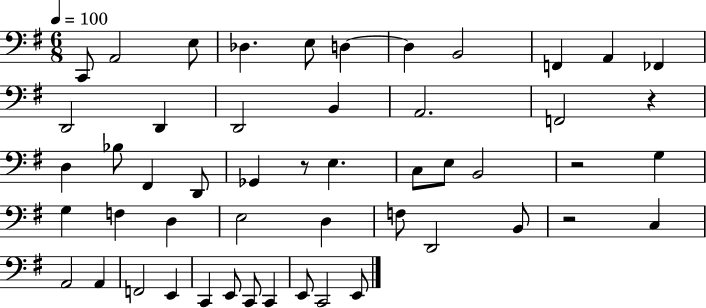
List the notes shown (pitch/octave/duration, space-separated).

C2/e A2/h E3/e Db3/q. E3/e D3/q D3/q B2/h F2/q A2/q Fb2/q D2/h D2/q D2/h B2/q A2/h. F2/h R/q D3/q Bb3/e F#2/q D2/e Gb2/q R/e E3/q. C3/e E3/e B2/h R/h G3/q G3/q F3/q D3/q E3/h D3/q F3/e D2/h B2/e R/h C3/q A2/h A2/q F2/h E2/q C2/q E2/e C2/e C2/q E2/e C2/h E2/e